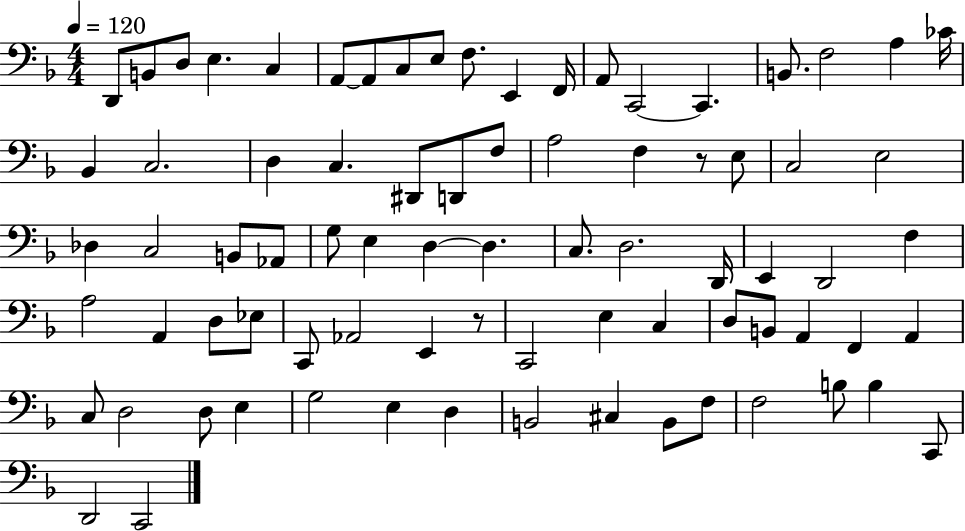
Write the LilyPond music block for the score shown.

{
  \clef bass
  \numericTimeSignature
  \time 4/4
  \key f \major
  \tempo 4 = 120
  d,8 b,8 d8 e4. c4 | a,8~ a,8 c8 e8 f8. e,4 f,16 | a,8 c,2~ c,4. | b,8. f2 a4 ces'16 | \break bes,4 c2. | d4 c4. dis,8 d,8 f8 | a2 f4 r8 e8 | c2 e2 | \break des4 c2 b,8 aes,8 | g8 e4 d4~ d4. | c8. d2. d,16 | e,4 d,2 f4 | \break a2 a,4 d8 ees8 | c,8 aes,2 e,4 r8 | c,2 e4 c4 | d8 b,8 a,4 f,4 a,4 | \break c8 d2 d8 e4 | g2 e4 d4 | b,2 cis4 b,8 f8 | f2 b8 b4 c,8 | \break d,2 c,2 | \bar "|."
}